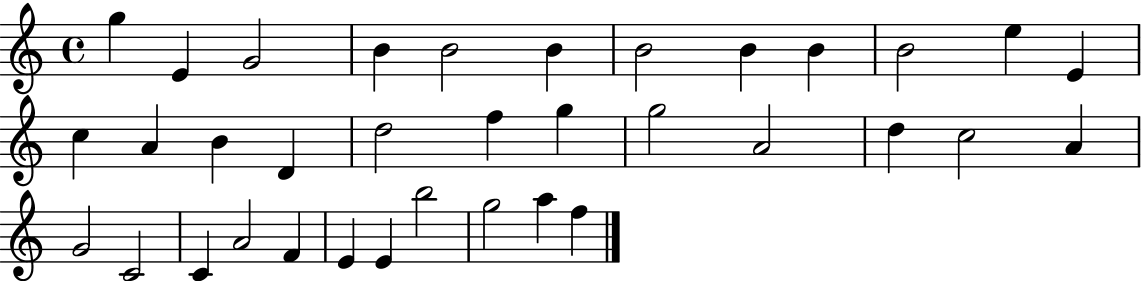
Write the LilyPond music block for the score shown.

{
  \clef treble
  \time 4/4
  \defaultTimeSignature
  \key c \major
  g''4 e'4 g'2 | b'4 b'2 b'4 | b'2 b'4 b'4 | b'2 e''4 e'4 | \break c''4 a'4 b'4 d'4 | d''2 f''4 g''4 | g''2 a'2 | d''4 c''2 a'4 | \break g'2 c'2 | c'4 a'2 f'4 | e'4 e'4 b''2 | g''2 a''4 f''4 | \break \bar "|."
}